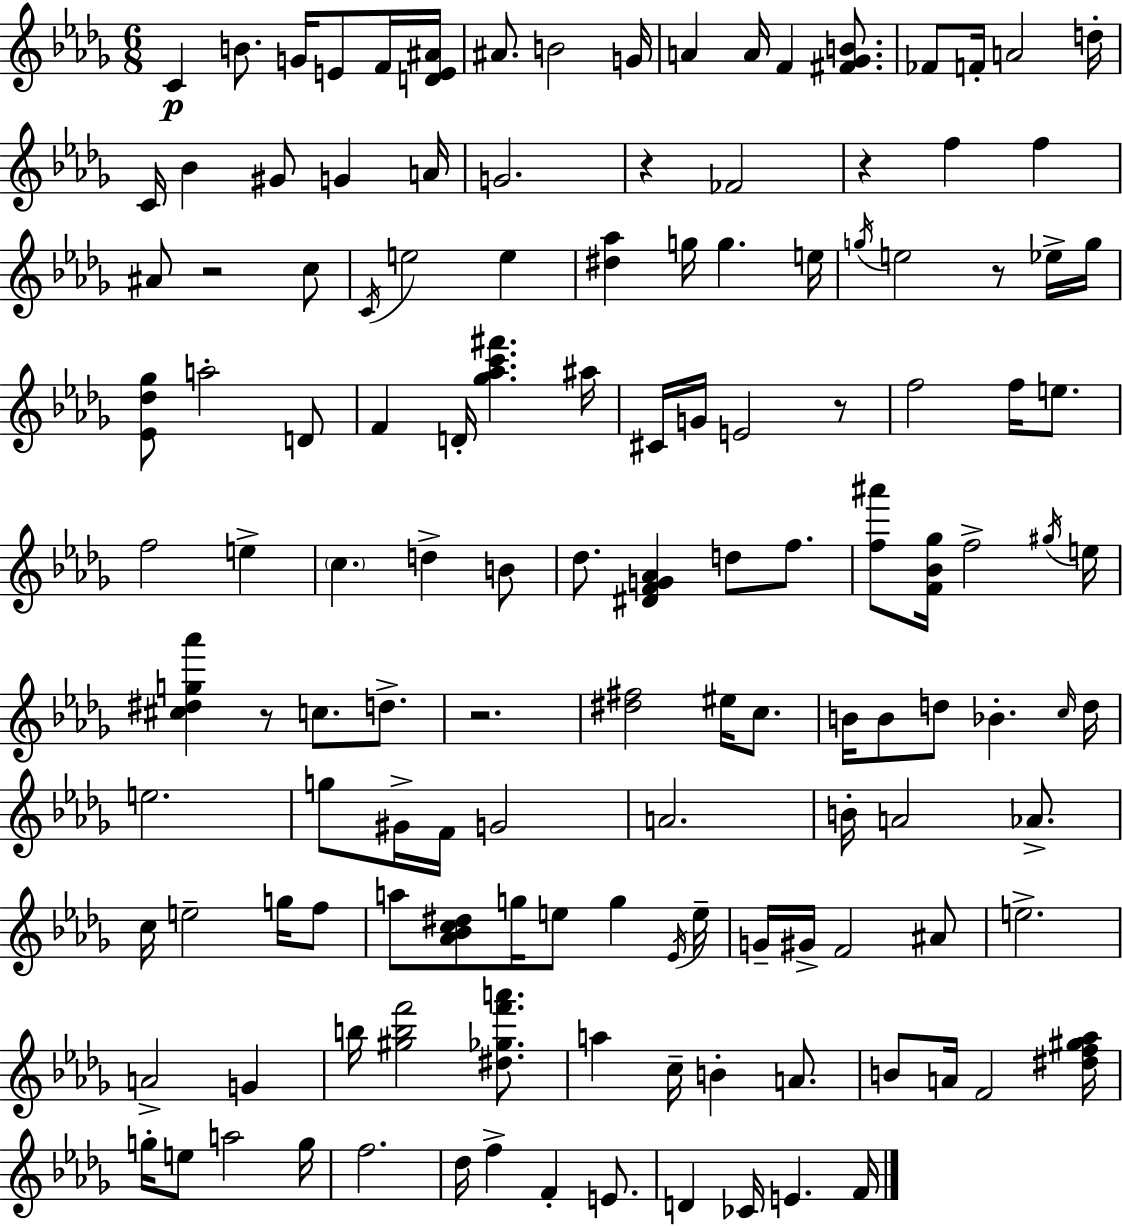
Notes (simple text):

C4/q B4/e. G4/s E4/e F4/s [D4,E4,A#4]/s A#4/e. B4/h G4/s A4/q A4/s F4/q [F#4,Gb4,B4]/e. Fb4/e F4/s A4/h D5/s C4/s Bb4/q G#4/e G4/q A4/s G4/h. R/q Fb4/h R/q F5/q F5/q A#4/e R/h C5/e {C4/s} E5/h E5/q [D#5,Ab5]/q G5/s G5/q. E5/s {G5/s} E5/h R/e Eb5/s G5/s [Eb4,Db5,Gb5]/e A5/h D4/e F4/q D4/s [Gb5,Ab5,C6,F#6]/q. A#5/s C#4/s G4/s E4/h R/e F5/h F5/s E5/e. F5/h E5/q C5/q. D5/q B4/e Db5/e. [D#4,F4,G4,Ab4]/q D5/e F5/e. [F5,A#6]/e [F4,Bb4,Gb5]/s F5/h {G#5/s} E5/s [C#5,D#5,G5,Ab6]/q R/e C5/e. D5/e. R/h. [D#5,F#5]/h E#5/s C5/e. B4/s B4/e D5/e Bb4/q. {C5/s} D5/s E5/h. G5/e G#4/s F4/s G4/h A4/h. B4/s A4/h Ab4/e. C5/s E5/h G5/s F5/e A5/e [Ab4,Bb4,C5,D#5]/e G5/s E5/e G5/q {Eb4/s} E5/s G4/s G#4/s F4/h A#4/e E5/h. A4/h G4/q B5/s [G#5,B5,F6]/h [D#5,Gb5,F6,A6]/e. A5/q C5/s B4/q A4/e. B4/e A4/s F4/h [D#5,F5,G#5,Ab5]/s G5/s E5/e A5/h G5/s F5/h. Db5/s F5/q F4/q E4/e. D4/q Cb4/s E4/q. F4/s